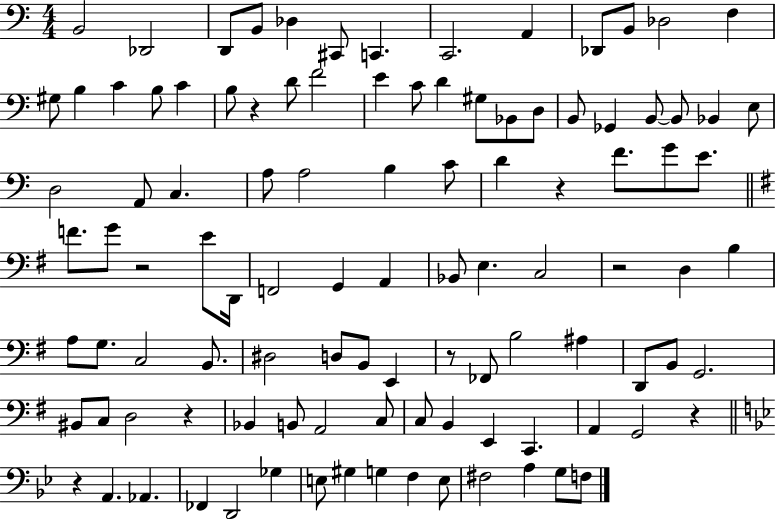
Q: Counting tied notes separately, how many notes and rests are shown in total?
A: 105